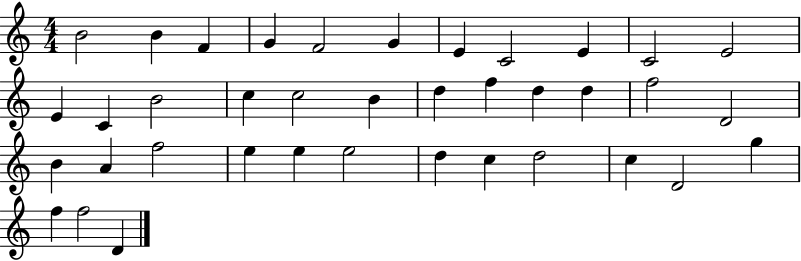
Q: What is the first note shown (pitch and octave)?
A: B4